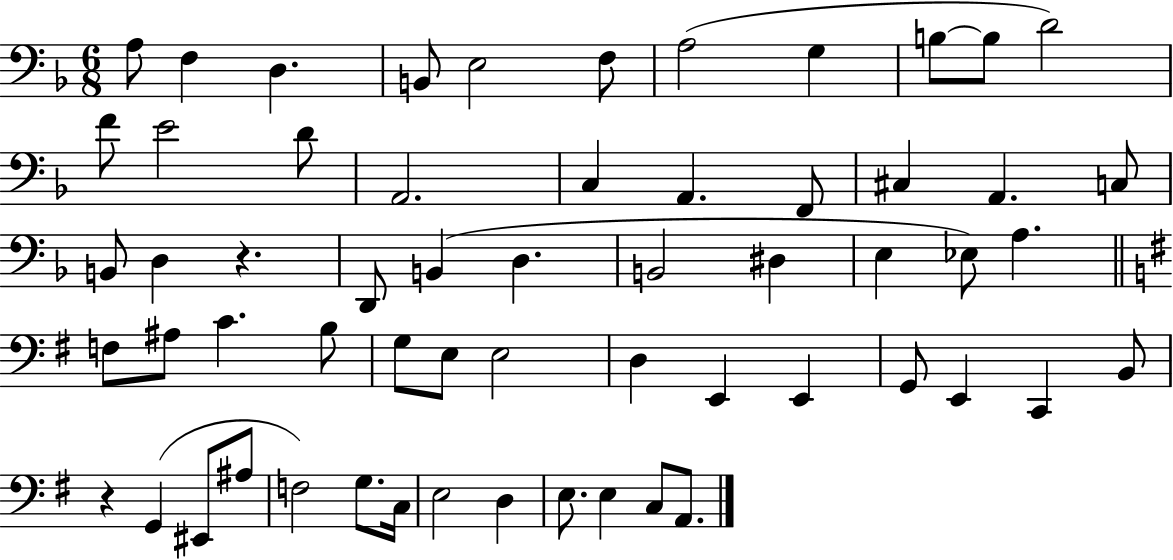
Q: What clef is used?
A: bass